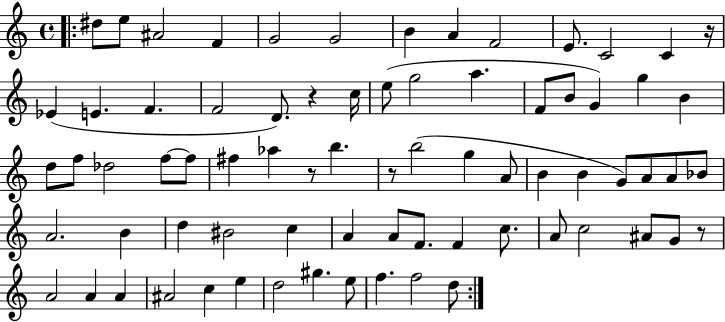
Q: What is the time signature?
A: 4/4